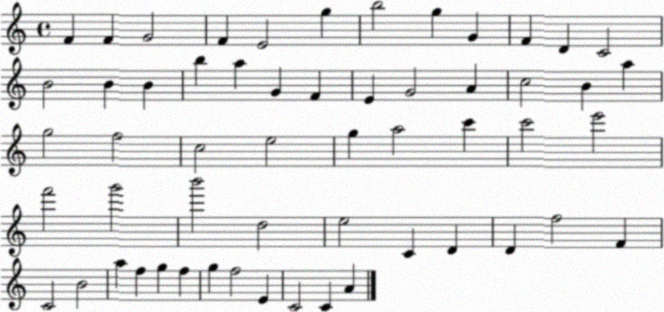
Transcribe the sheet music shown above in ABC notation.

X:1
T:
M:C
L:1/8
K:C
F2 F2 G4 | F2 E4 g2 | b4 g2 G2 | F2 D2 C4 |
B4 B2 B2 | b2 a2 G2 F2 | E2 G4 A2 | c4 B2 a2 |
g4 f4 | c4 e4 | g2 a4 c'2 | c'4 e'4 |
f'4 g'4 | b'4 d4 | e4 C2 D2 | D2 f4 F2 |
C4 B4 | a2 f2 g2 f2 | g2 f4 E2 | C4 C2 A2 |]